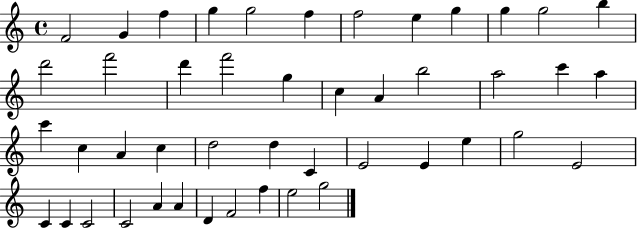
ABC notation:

X:1
T:
M:C
L:1/8
K:C
F4 G2 f2 | g2 g4 f2 | f4 e2 g2 | g2 g4 b2 |
d'4 f'4 | d'2 f'4 g2 | c2 A2 b4 | a4 c'2 a2 |
c'2 c2 A2 c2 | d4 d2 C2 | E4 E2 e2 | g4 E4 |
C2 C2 C4 | C4 A2 A2 | D2 F4 f2 | e4 g4 |]